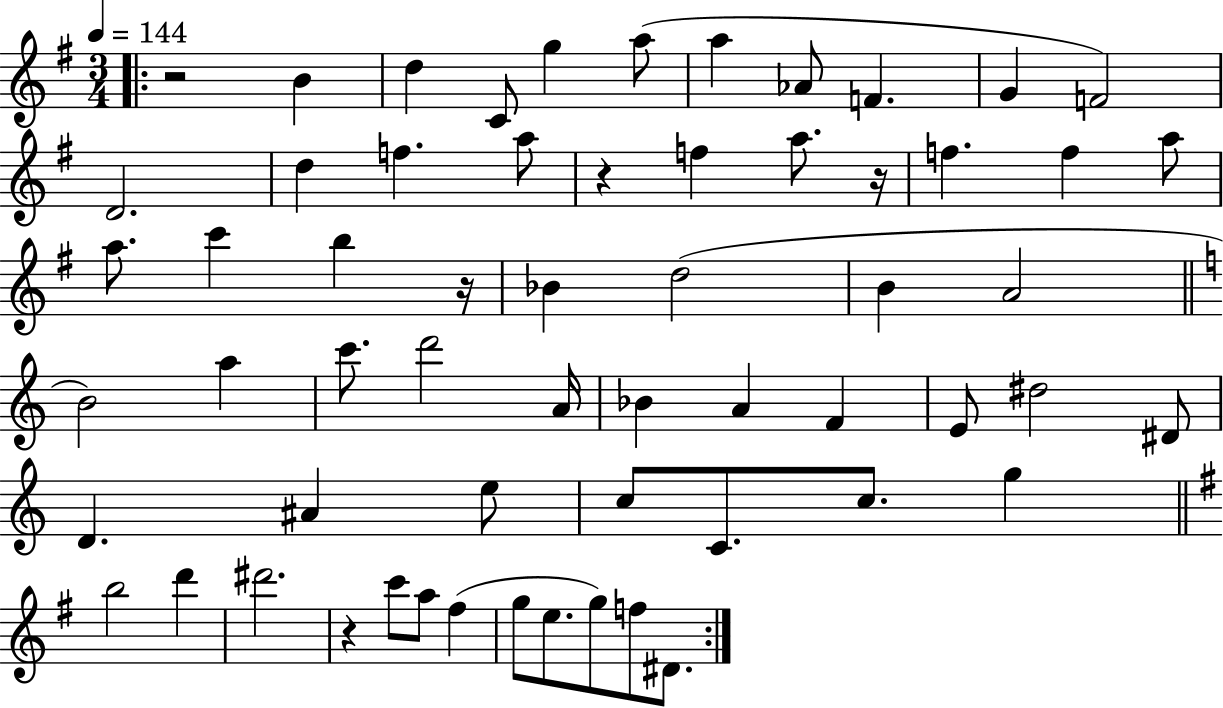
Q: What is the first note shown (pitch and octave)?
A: B4